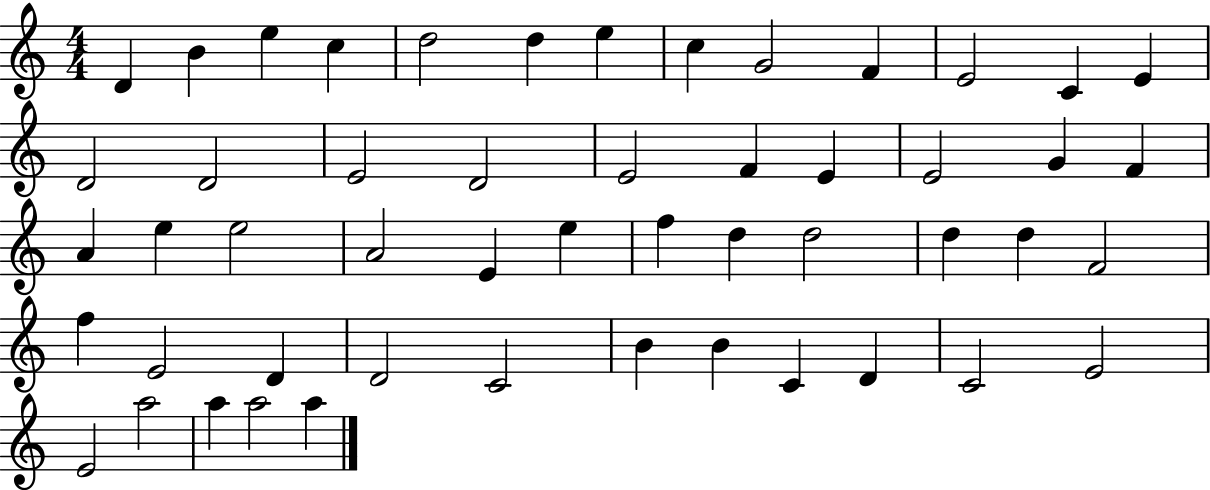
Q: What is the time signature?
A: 4/4